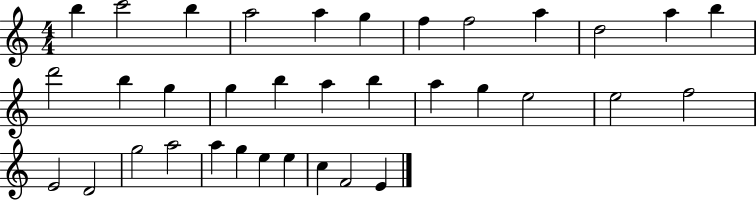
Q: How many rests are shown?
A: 0